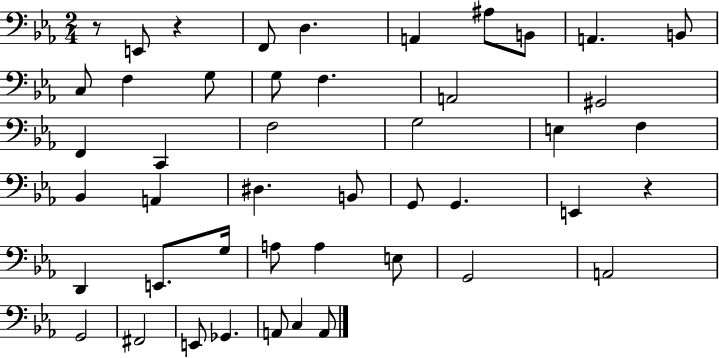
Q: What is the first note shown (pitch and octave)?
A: E2